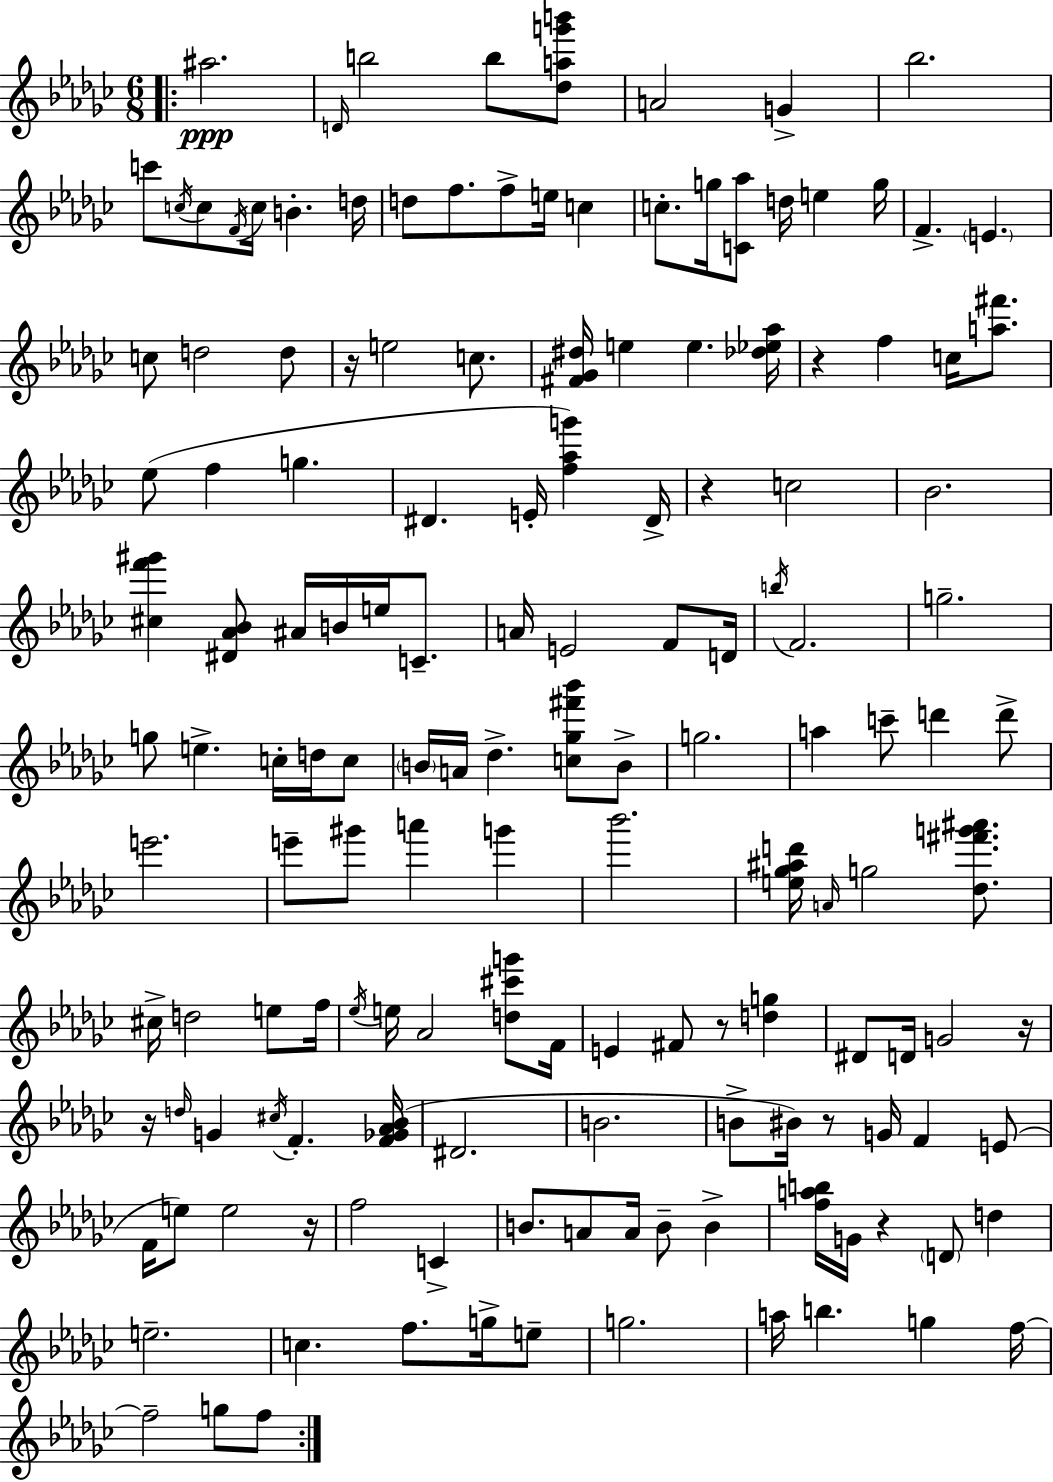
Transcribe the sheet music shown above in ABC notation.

X:1
T:
M:6/8
L:1/8
K:Ebm
|: !ppp!^a6 | {=D/2} =b4 =b [_d=a=g'=b'] | =A4 !accent!=G2 | b6 |
=c' {/=c/2} =c {/F/2} =c/2 .=B3 =d/2 | =d f3/2 !accent!f =e/2 =c2 | .=c3/2 =g/2 [=Ca] =d/2 =e2 =g/2 | !accent!F3 =E3 |
=c =d4 =d | z/2 =e4 =c3/2 | [^FG^d]/2 =e2 =e3 [_d_ea]/2 | z2 f2 =c/2 [=a^f']3/2 |
(e f2 =g3 | ^D3 .=E/2 [fa=g']2) !accent!^D/2 | z2 =c4 | B6 |
[^cf'^g']2 [^DAB] ^A/2 =B/2 =e/2 !tenuto!=C3/2 | =A/2 =E4 F =D/2 | {/=b/2} F6 | !tenuto!=g6 |
=g !accent!=e3 .=c/2 =d/2 =c | =B/2 =A/2 !accent!d3 [=cg^f'_b'] !accent!=B | =g6 | =a2 !tenuto!=c' =d'2 !accent!=d' |
=e'6 | !tenuto!=e' ^g' =a'2 =g'2 | b'6 | [=eg^a=d']/2 {=A/2} =g4 [_d^f'=g'^a']3/2 |
!accent!^c/2 =d4 =e f/2 | {/e/2} =e/2 A4 [=d^c'=g'] F/2 | =E2 ^F z [=d=g]2 | ^D =D/2 =G4 z/2 |
z/2 {=d/2} =G2 {/^c/2} .F3 ([F_GAB]/2 | ^D6 | =B6 | !accent!=B ^B/2) z =G/2 F2 (=E |
F/2 =e) =e4 z/2 | f4 !accent!=C2 | =B3/2 =A =A/2 !tenuto!=B !accent!=B2 | [f=a=b]/2 =G/2 z2 =D =d2 |
!tenuto!=e6 | =c3 f3/2 !accent!=g/2 !tenuto!=e | =g6 | =a/2 =b3 =g2 f/2- |
!tenuto!f4 =g f :|